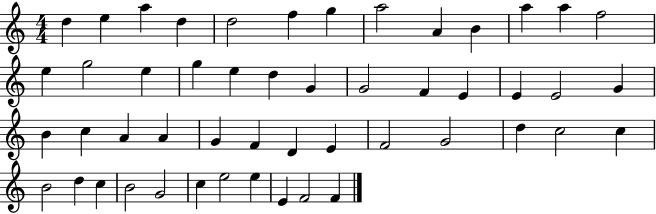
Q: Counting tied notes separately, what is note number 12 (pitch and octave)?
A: A5